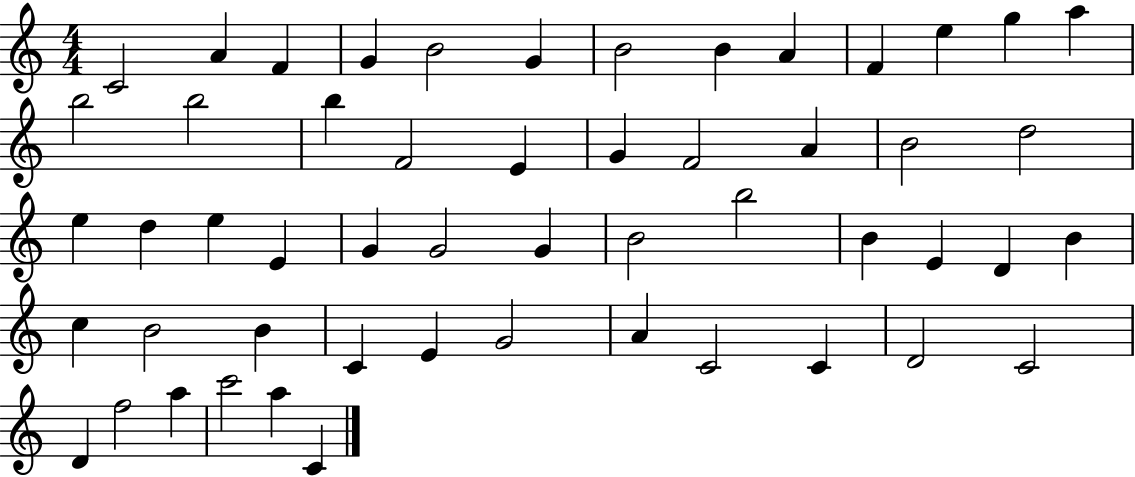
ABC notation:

X:1
T:
M:4/4
L:1/8
K:C
C4 A2 F2 | G2 B4 G2 | B4 B2 A2 | F2 e2 g2 a2 |
b4 b4 | b2 F4 E2 | G2 F4 A2 | B4 d4 |
e2 d2 e2 E2 | G2 G4 G2 | B4 b4 | B2 E2 D2 B2 |
c2 B4 B2 | C2 E2 G4 | A2 C4 C2 | D4 C4 |
D2 f4 a2 | c'4 a2 C2 |]